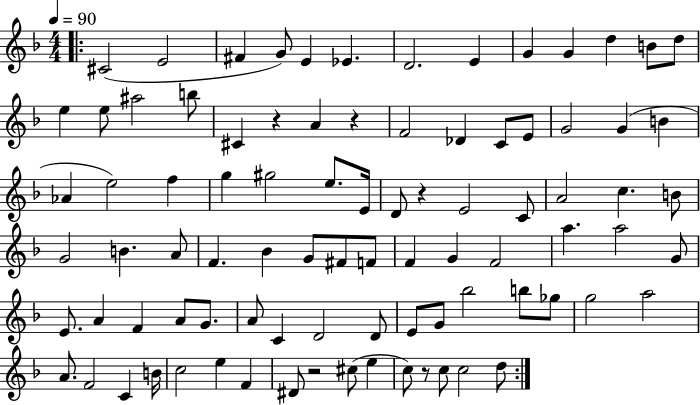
C#4/h E4/h F#4/q G4/e E4/q Eb4/q. D4/h. E4/q G4/q G4/q D5/q B4/e D5/e E5/q E5/e A#5/h B5/e C#4/q R/q A4/q R/q F4/h Db4/q C4/e E4/e G4/h G4/q B4/q Ab4/q E5/h F5/q G5/q G#5/h E5/e. E4/s D4/e R/q E4/h C4/e A4/h C5/q. B4/e G4/h B4/q. A4/e F4/q. Bb4/q G4/e F#4/e F4/e F4/q G4/q F4/h A5/q. A5/h G4/e E4/e. A4/q F4/q A4/e G4/e. A4/e C4/q D4/h D4/e E4/e G4/e Bb5/h B5/e Gb5/e G5/h A5/h A4/e. F4/h C4/q B4/s C5/h E5/q F4/q D#4/e R/h C#5/e E5/q C5/e R/e C5/e C5/h D5/e